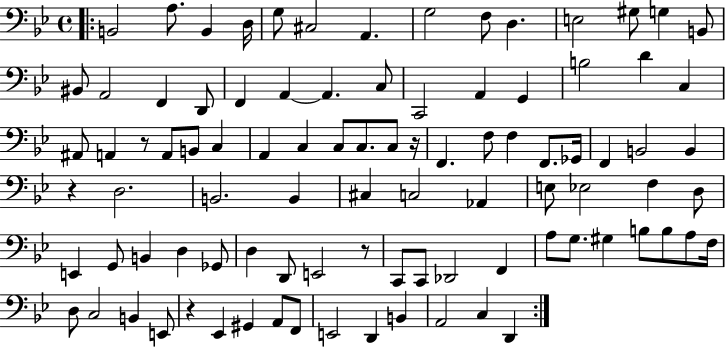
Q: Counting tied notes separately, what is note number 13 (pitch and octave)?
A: G3